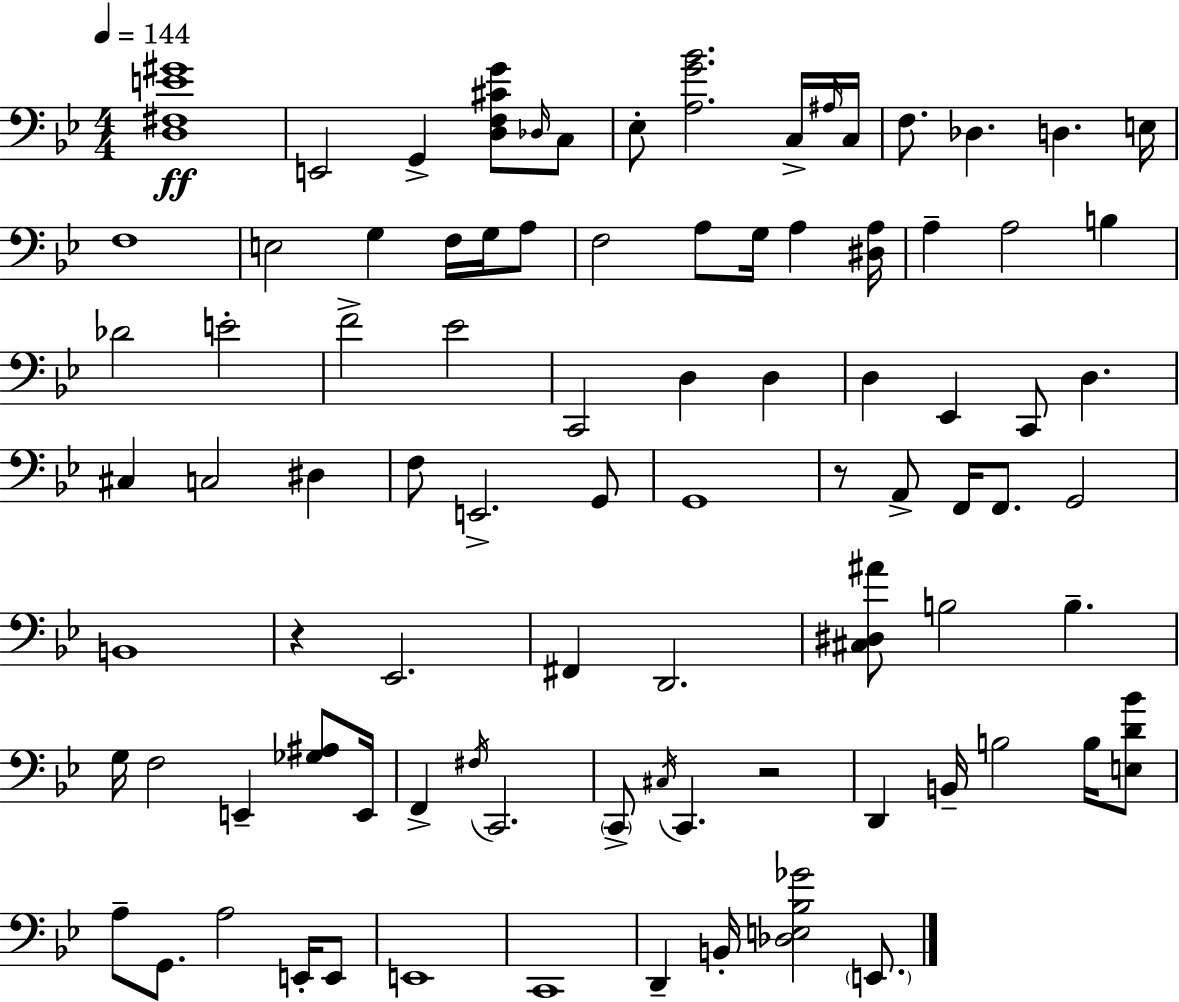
X:1
T:
M:4/4
L:1/8
Q:1/4=144
K:Bb clef=bass
!ff![D,^F,=E^G]8 | =E,,4 !accent!G,,2 [D,F,^CG] {_D,/2} =C, | .E, [A,GB]6 !accent!C,/2 {^A,/2} C,/2 | F,3/2 _D,3 =D,3 =E,/2 |
F,8 | =E,4 G,2 F,/2 G,/2 A, | F,4 A, G,/2 A,2 [^D,A,]/2 | !tenuto!A,2 A,4 =B,2 |
_D4 .=E4 | !accent!F4 E4 | C,,4 D,2 D,2 | D,2 E,,2 C,, D,3 |
^C,2 =C,4 ^D,2 | F, !accent!=E,,6 G,, | G,,8 | z !accent!A,, F,,/2 F,,3/2 G,,4 |
=B,,8 | z2 E,,6 | ^F,,2 D,,6 | [^C,^D,^A] =B,4 !tenuto!=B,3 |
G,/2 F,4 !tenuto!=E,,2 [_G,^A,] =E,,/2 | !accent!F,,2 {/^F,/2} C,,6 | !accent!C,, {/^C,/2} =C,,3 z4 | D,,2 !tenuto!=B,,/2 =B,4 =B,/2 [=E,D_B] |
!tenuto!A, G,,3/2 A,4 .=E,,/2 =E,, | =E,,8 | C,,8 | !tenuto!D,,2 .=B,,/2 [_D,=E,_B,_G]4 =E,,3/2 |]